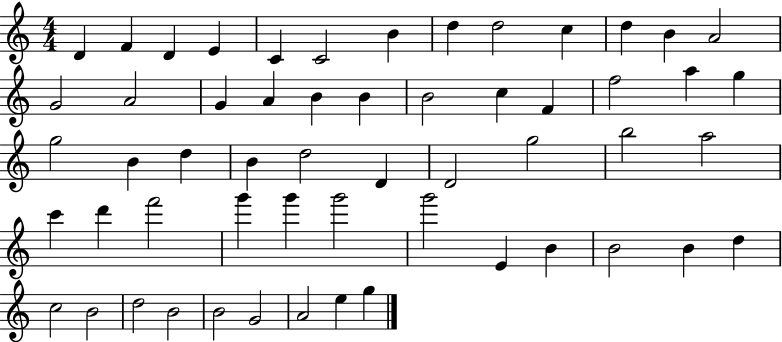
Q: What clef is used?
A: treble